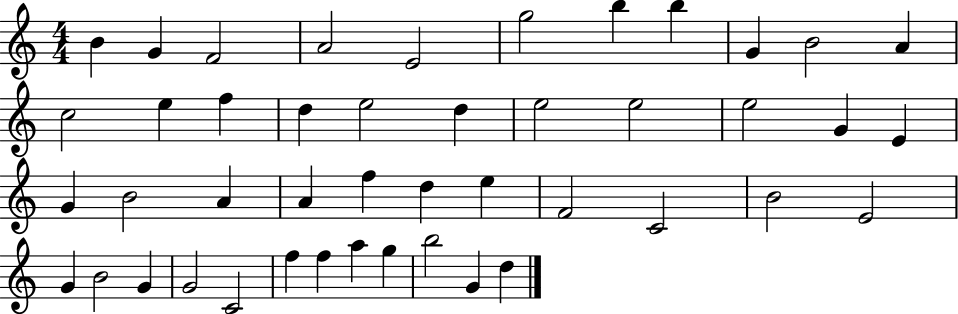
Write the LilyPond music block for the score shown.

{
  \clef treble
  \numericTimeSignature
  \time 4/4
  \key c \major
  b'4 g'4 f'2 | a'2 e'2 | g''2 b''4 b''4 | g'4 b'2 a'4 | \break c''2 e''4 f''4 | d''4 e''2 d''4 | e''2 e''2 | e''2 g'4 e'4 | \break g'4 b'2 a'4 | a'4 f''4 d''4 e''4 | f'2 c'2 | b'2 e'2 | \break g'4 b'2 g'4 | g'2 c'2 | f''4 f''4 a''4 g''4 | b''2 g'4 d''4 | \break \bar "|."
}